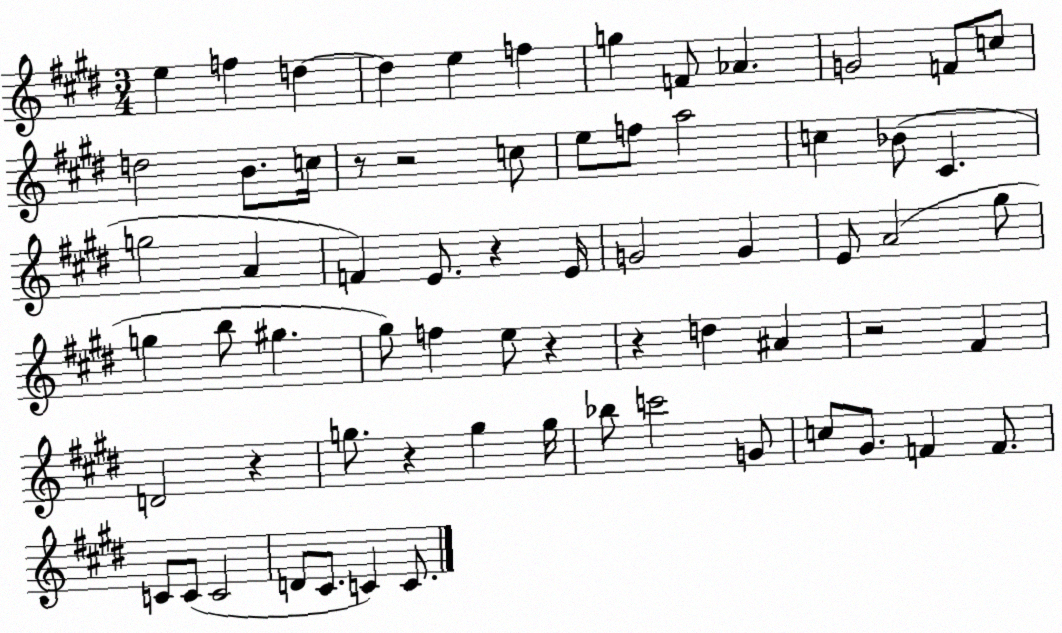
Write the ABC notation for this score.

X:1
T:
M:3/4
L:1/8
K:E
e2 =f2 =d2- | =d2 e2 =f2 | =g2 =F _A3 | =G4 =F =c |
=d4 B3/2 =c/2 | z z4 =c | e =f a4 | =c2 (_B ^C3 |
=g4 A2 | =F2) E3/2 z2 E/2 | =G4 =G2 | E (A4 g |
=g2 b ^g3 | g) =f2 e z2 | z2 =d2 ^A2 | z4 F2 |
=D4 z2 | =g3/2 z2 =g2 =g/2 | _b =c'4 =G | =c G3/2 =F2 =F3/2 |
=C (=C =C4 | =D C3/2 =C2) =C3/2 |]